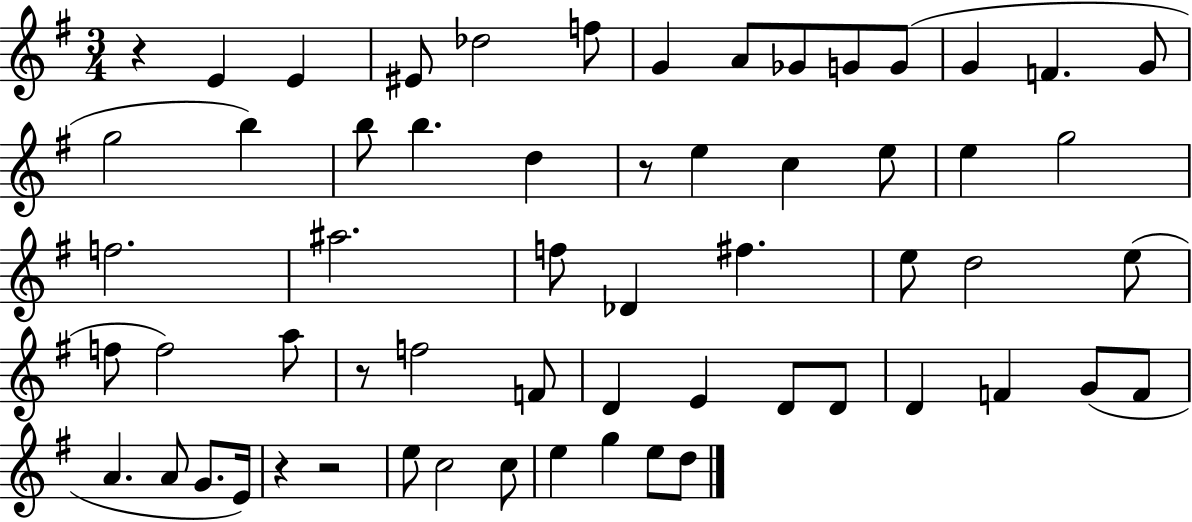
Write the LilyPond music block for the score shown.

{
  \clef treble
  \numericTimeSignature
  \time 3/4
  \key g \major
  r4 e'4 e'4 | eis'8 des''2 f''8 | g'4 a'8 ges'8 g'8 g'8( | g'4 f'4. g'8 | \break g''2 b''4) | b''8 b''4. d''4 | r8 e''4 c''4 e''8 | e''4 g''2 | \break f''2. | ais''2. | f''8 des'4 fis''4. | e''8 d''2 e''8( | \break f''8 f''2) a''8 | r8 f''2 f'8 | d'4 e'4 d'8 d'8 | d'4 f'4 g'8( f'8 | \break a'4. a'8 g'8. e'16) | r4 r2 | e''8 c''2 c''8 | e''4 g''4 e''8 d''8 | \break \bar "|."
}